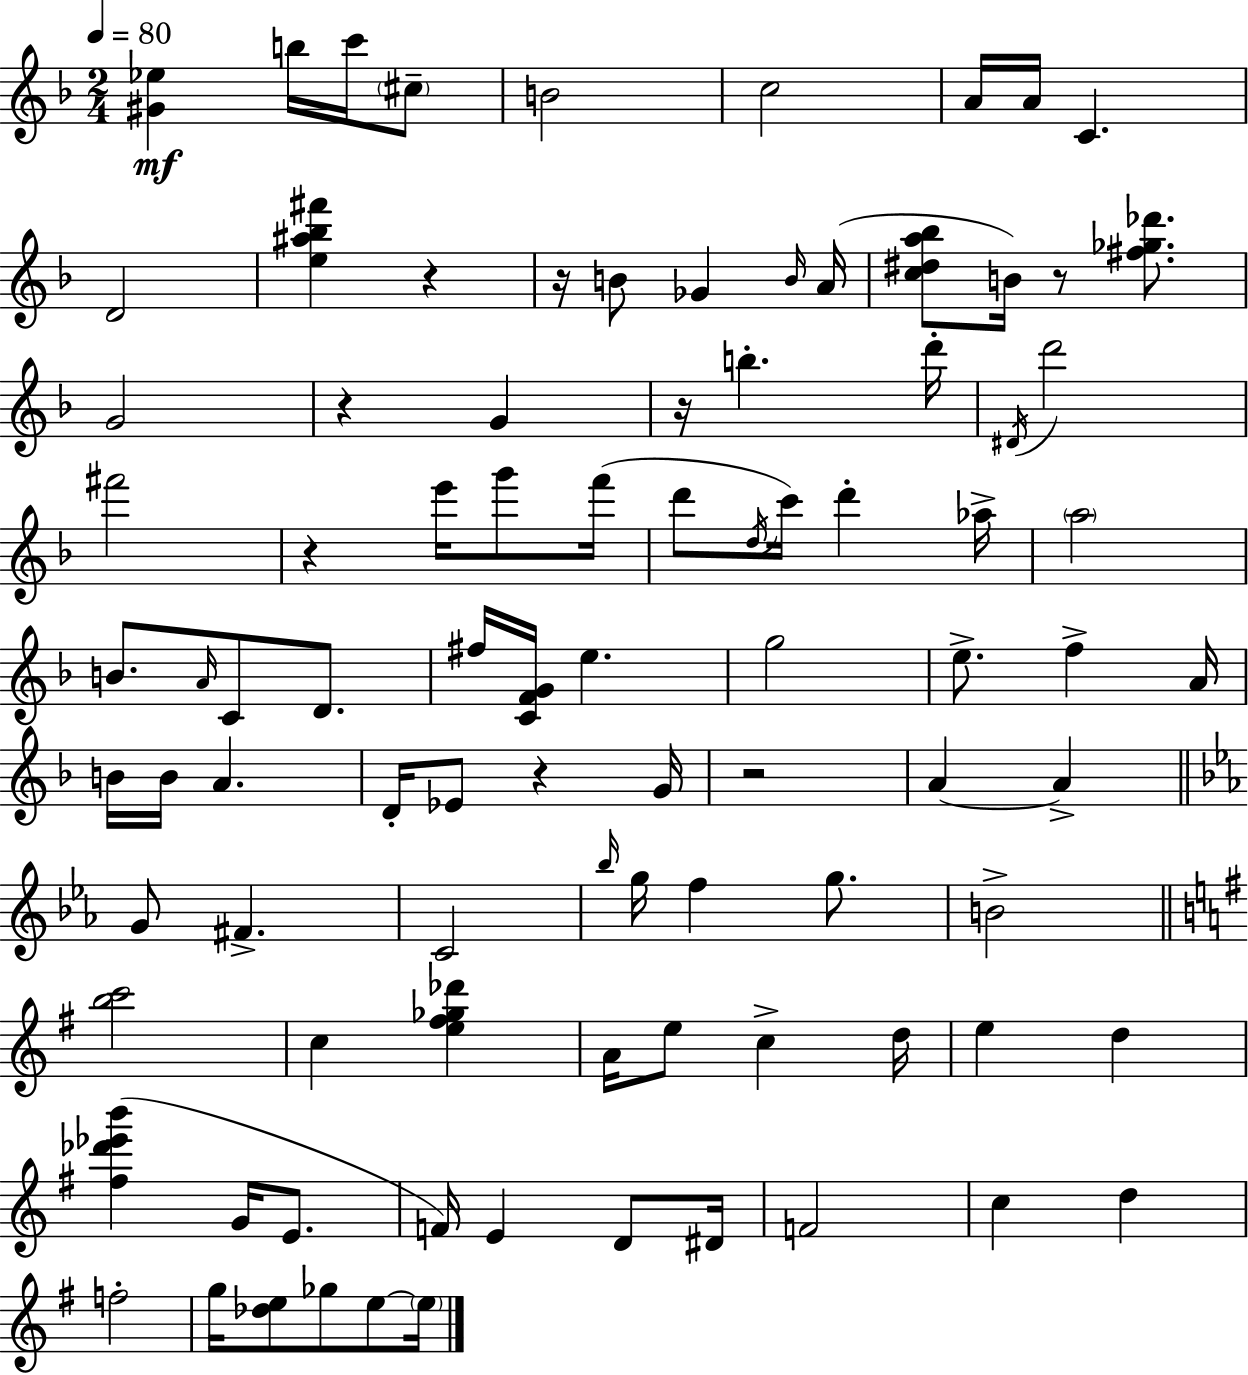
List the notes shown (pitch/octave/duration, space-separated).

[G#4,Eb5]/q B5/s C6/s C#5/e B4/h C5/h A4/s A4/s C4/q. D4/h [E5,A#5,Bb5,F#6]/q R/q R/s B4/e Gb4/q {B4/s} A4/s [C5,D#5,A5,Bb5]/e B4/s R/e [F#5,Gb5,Db6]/e. G4/h R/q G4/q R/s B5/q. D6/s {D#4/s} D6/h F#6/h R/q E6/s G6/e F6/s D6/e {D5/s} C6/s D6/q Ab5/s A5/h B4/e. {A4/s} C4/e D4/e. F#5/s [C4,F4,G4]/s E5/q. G5/h E5/e. F5/q A4/s B4/s B4/s A4/q. D4/s Eb4/e R/q G4/s R/h A4/q A4/q G4/e F#4/q. C4/h {Bb5/s} G5/s F5/q G5/e. B4/h [B5,C6]/h C5/q [E5,F#5,Gb5,Db6]/q A4/s E5/e C5/q D5/s E5/q D5/q [F#5,Db6,Eb6,B6]/q G4/s E4/e. F4/s E4/q D4/e D#4/s F4/h C5/q D5/q F5/h G5/s [Db5,E5]/e Gb5/e E5/e E5/s